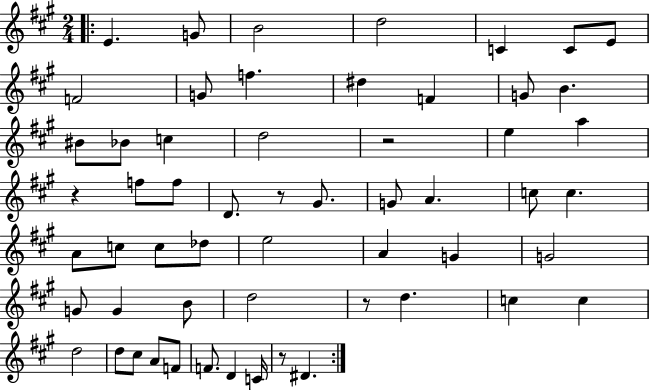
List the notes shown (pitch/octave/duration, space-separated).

E4/q. G4/e B4/h D5/h C4/q C4/e E4/e F4/h G4/e F5/q. D#5/q F4/q G4/e B4/q. B#4/e Bb4/e C5/q D5/h R/h E5/q A5/q R/q F5/e F5/e D4/e. R/e G#4/e. G4/e A4/q. C5/e C5/q. A4/e C5/e C5/e Db5/e E5/h A4/q G4/q G4/h G4/e G4/q B4/e D5/h R/e D5/q. C5/q C5/q D5/h D5/e C#5/e A4/e F4/e F4/e. D4/q C4/s R/e D#4/q.